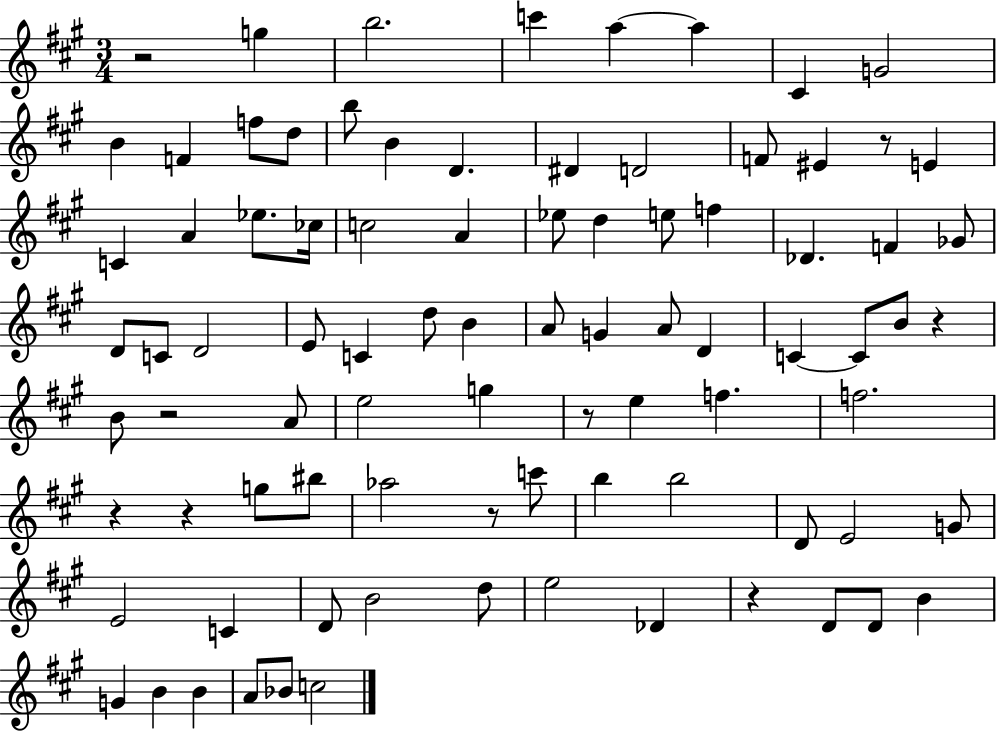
X:1
T:
M:3/4
L:1/8
K:A
z4 =g2 | b6 | =c'2 a2- a2 | C2 =G4 |
B2 =F2 =f d | b B2 D3 | ^D2 =D4 | =F ^E2 z =E2 |
=C2 A2 _e3/2 _c/2 | =c4 A2 | _e d2 =e =f2 | _D3 =F2 _G |
D =C D4 | E =C2 d B2 | A =G2 A D2 | =C2- =C B z2 |
B z4 A | e4 =g2 | z e2 =f3 | =f6 |
z2 z2 =g ^b | _a4 z =c' | b2 b4 | D E4 =G |
E4 =C2 | D B4 d | e4 _D2 | z2 D D B2 |
=G2 B2 B2 | A _B =c4 |]